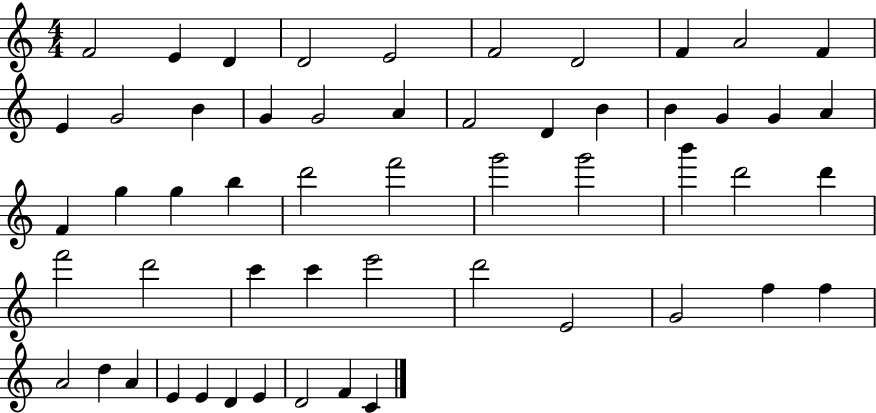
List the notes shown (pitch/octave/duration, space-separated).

F4/h E4/q D4/q D4/h E4/h F4/h D4/h F4/q A4/h F4/q E4/q G4/h B4/q G4/q G4/h A4/q F4/h D4/q B4/q B4/q G4/q G4/q A4/q F4/q G5/q G5/q B5/q D6/h F6/h G6/h G6/h B6/q D6/h D6/q F6/h D6/h C6/q C6/q E6/h D6/h E4/h G4/h F5/q F5/q A4/h D5/q A4/q E4/q E4/q D4/q E4/q D4/h F4/q C4/q